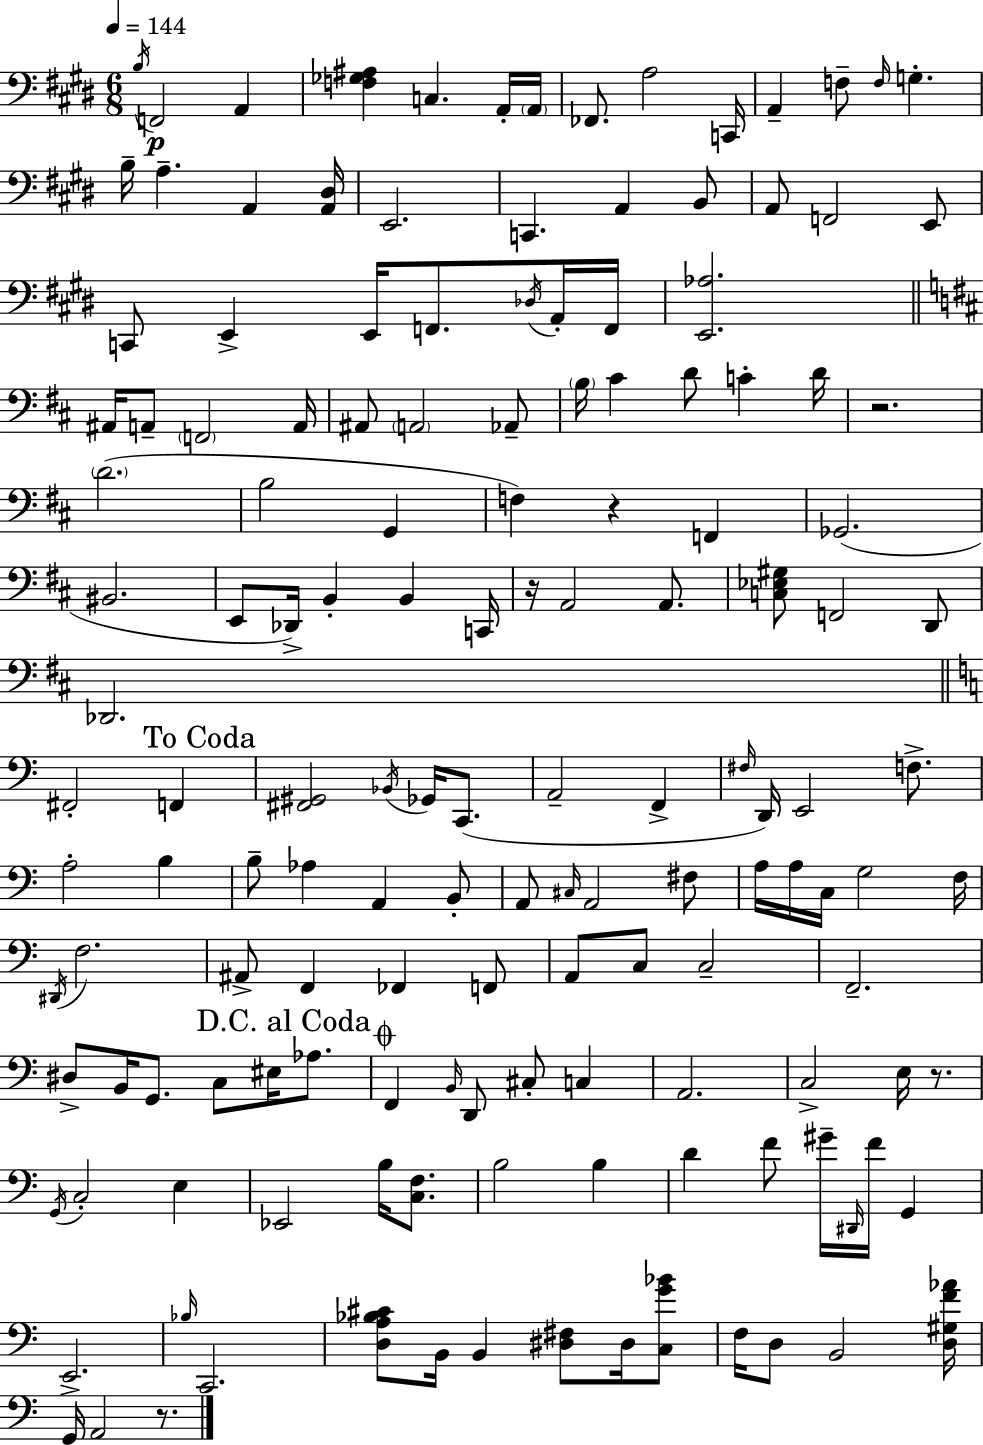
{B3/s} F2/h A2/q [F3,Gb3,A#3]/q C3/q. A2/s A2/s Fb2/e. A3/h C2/s A2/q F3/e {F3/s} G3/q. B3/s A3/q. A2/q [A2,D#3]/s E2/h. C2/q. A2/q B2/e A2/e F2/h E2/e C2/e E2/q E2/s F2/e. {Db3/s} A2/s F2/s [E2,Ab3]/h. A#2/s A2/e F2/h A2/s A#2/e A2/h Ab2/e B3/s C#4/q D4/e C4/q D4/s R/h. D4/h. B3/h G2/q F3/q R/q F2/q Gb2/h. B#2/h. E2/e Db2/s B2/q B2/q C2/s R/s A2/h A2/e. [C3,Eb3,G#3]/e F2/h D2/e Db2/h. F#2/h F2/q [F#2,G#2]/h {Bb2/s} Gb2/s C2/e. A2/h F2/q {F#3/s} D2/s E2/h F3/e. A3/h B3/q B3/e Ab3/q A2/q B2/e A2/e {C#3/s} A2/h F#3/e A3/s A3/s C3/s G3/h F3/s {D#2/s} F3/h. A#2/e F2/q Fb2/q F2/e A2/e C3/e C3/h F2/h. D#3/e B2/s G2/e. C3/e E#3/s Ab3/e. F2/q {B2/s} D2/e C#3/e C3/q A2/h. C3/h E3/s R/e. {G2/s} C3/h E3/q Eb2/h B3/s [C3,F3]/e. B3/h B3/q D4/q F4/e G#4/s {D#2/s} F4/s G2/q E2/h. {Bb3/s} C2/h. [D3,A3,Bb3,C#4]/e B2/s B2/q [D#3,F#3]/e D#3/s [C3,G4,Bb4]/e F3/s D3/e B2/h [D3,G#3,F4,Ab4]/s G2/s A2/h R/e.